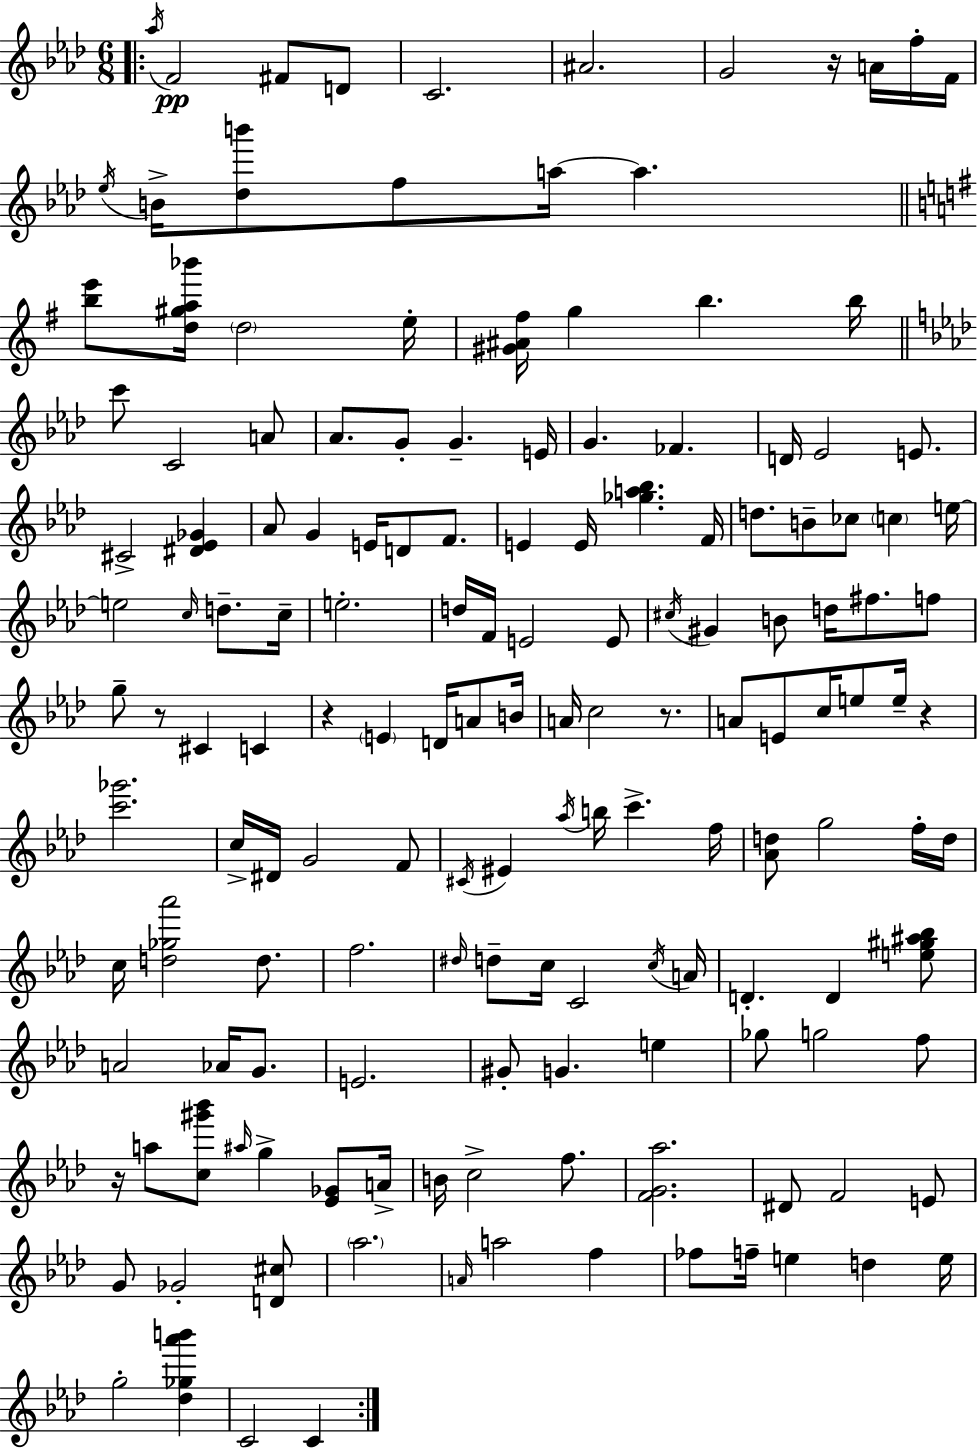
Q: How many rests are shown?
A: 6